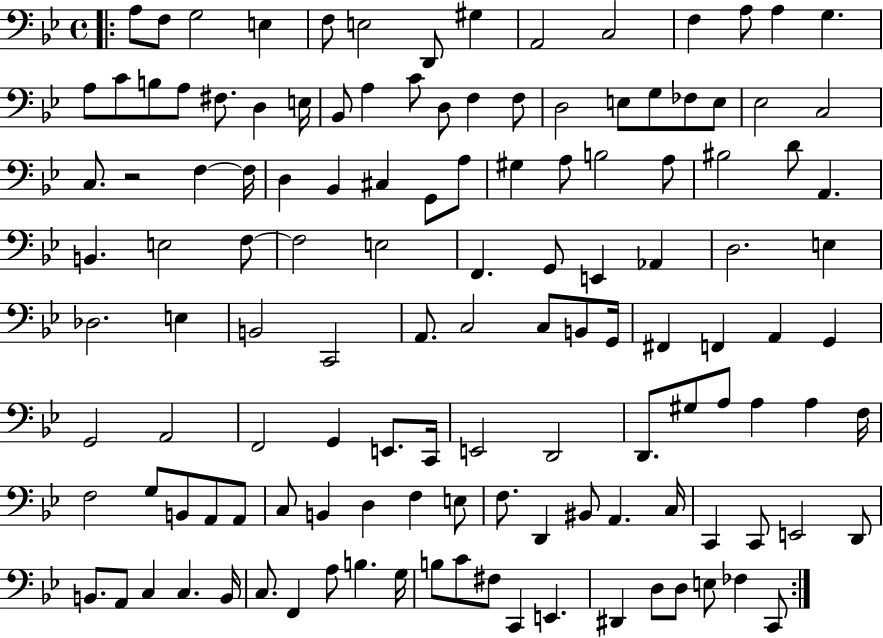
{
  \clef bass
  \time 4/4
  \defaultTimeSignature
  \key bes \major
  \repeat volta 2 { \bar ".|:" a8 f8 g2 e4 | f8 e2 d,8 gis4 | a,2 c2 | f4 a8 a4 g4. | \break a8 c'8 b8 a8 fis8. d4 e16 | bes,8 a4 c'8 d8 f4 f8 | d2 e8 g8 fes8 e8 | ees2 c2 | \break c8. r2 f4~ f16 | d4 bes,4 cis4 g,8 a8 | gis4 a8 b2 a8 | bis2 d'8 a,4. | \break b,4. e2 f8~ | f2 e2 | f,4. g,8 e,4 aes,4 | d2. e4 | \break des2. e4 | b,2 c,2 | a,8. c2 c8 b,8 g,16 | fis,4 f,4 a,4 g,4 | \break g,2 a,2 | f,2 g,4 e,8. c,16 | e,2 d,2 | d,8. gis8 a8 a4 a4 f16 | \break f2 g8 b,8 a,8 a,8 | c8 b,4 d4 f4 e8 | f8. d,4 bis,8 a,4. c16 | c,4 c,8 e,2 d,8 | \break b,8. a,8 c4 c4. b,16 | c8. f,4 a8 b4. g16 | b8 c'8 fis8 c,4 e,4. | dis,4 d8 d8 e8 fes4 c,8 | \break }
}